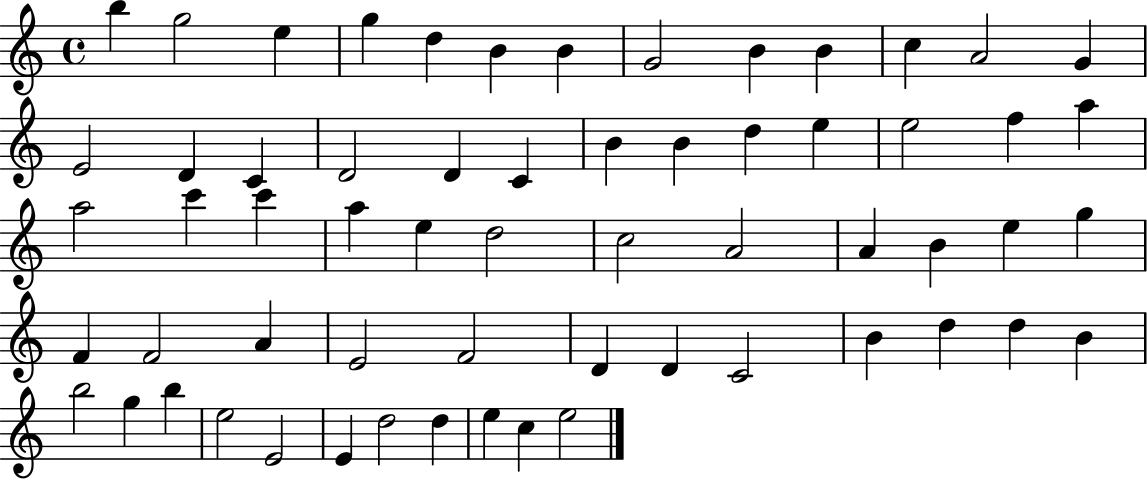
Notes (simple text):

B5/q G5/h E5/q G5/q D5/q B4/q B4/q G4/h B4/q B4/q C5/q A4/h G4/q E4/h D4/q C4/q D4/h D4/q C4/q B4/q B4/q D5/q E5/q E5/h F5/q A5/q A5/h C6/q C6/q A5/q E5/q D5/h C5/h A4/h A4/q B4/q E5/q G5/q F4/q F4/h A4/q E4/h F4/h D4/q D4/q C4/h B4/q D5/q D5/q B4/q B5/h G5/q B5/q E5/h E4/h E4/q D5/h D5/q E5/q C5/q E5/h